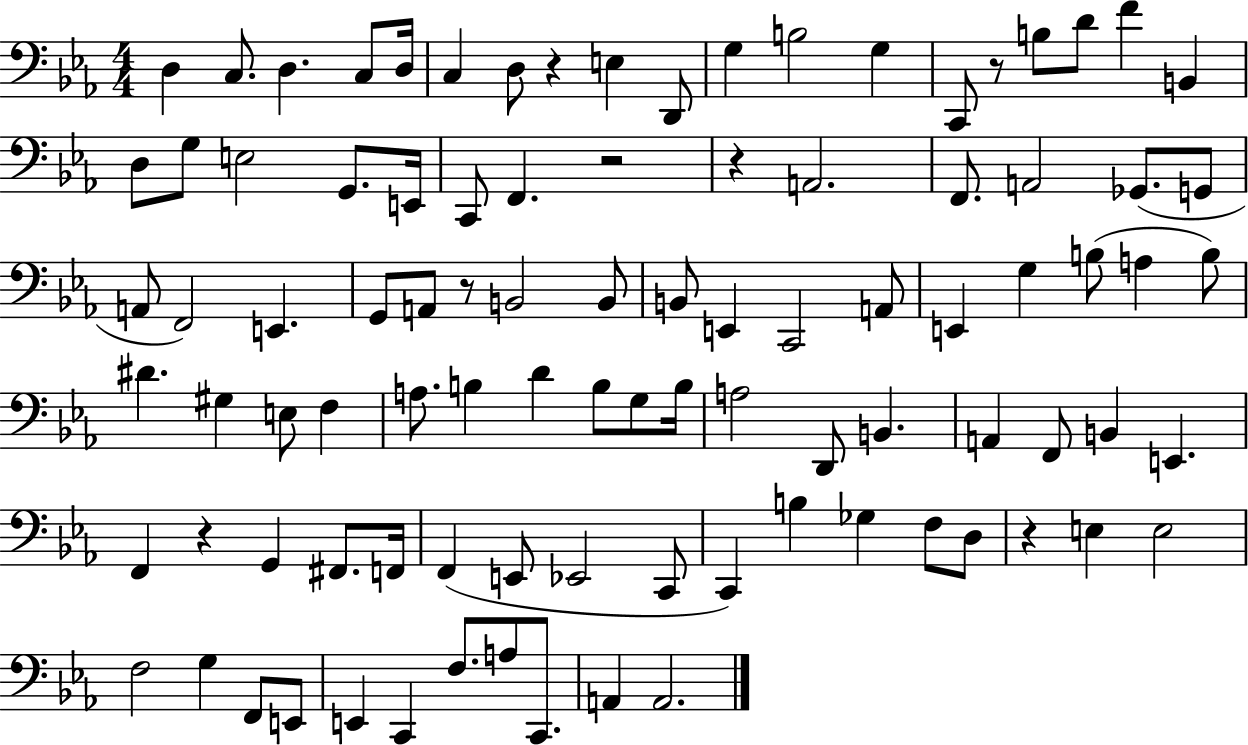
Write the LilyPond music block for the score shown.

{
  \clef bass
  \numericTimeSignature
  \time 4/4
  \key ees \major
  d4 c8. d4. c8 d16 | c4 d8 r4 e4 d,8 | g4 b2 g4 | c,8 r8 b8 d'8 f'4 b,4 | \break d8 g8 e2 g,8. e,16 | c,8 f,4. r2 | r4 a,2. | f,8. a,2 ges,8.( g,8 | \break a,8 f,2) e,4. | g,8 a,8 r8 b,2 b,8 | b,8 e,4 c,2 a,8 | e,4 g4 b8( a4 b8) | \break dis'4. gis4 e8 f4 | a8. b4 d'4 b8 g8 b16 | a2 d,8 b,4. | a,4 f,8 b,4 e,4. | \break f,4 r4 g,4 fis,8. f,16 | f,4( e,8 ees,2 c,8 | c,4) b4 ges4 f8 d8 | r4 e4 e2 | \break f2 g4 f,8 e,8 | e,4 c,4 f8. a8 c,8. | a,4 a,2. | \bar "|."
}